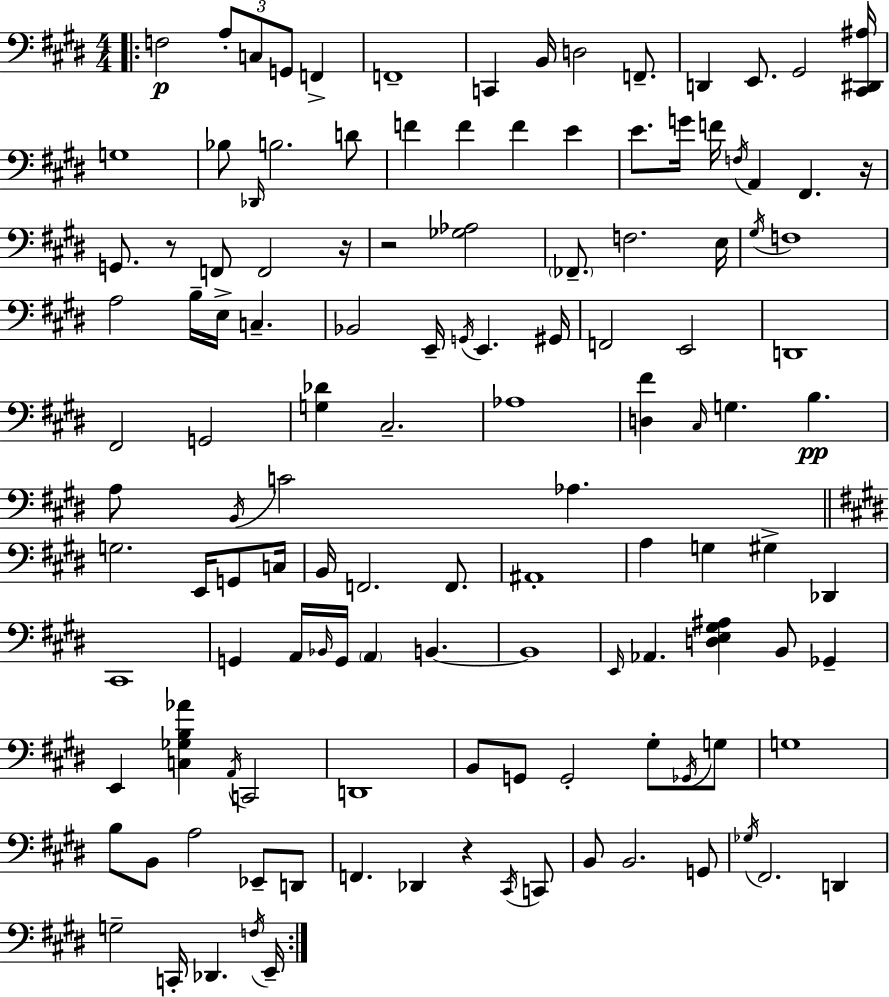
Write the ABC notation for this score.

X:1
T:
M:4/4
L:1/8
K:E clef=bass
|: !p!=F,4 (3.A, =C, =G,, !accent!=F,,2 | !tenuto!=F,,8 | =C,,2 B,,/2 =D,4 !tenuto!=F,,3/2 | =D,,2 E,,3/2 G,,4 [C,,^D,,^A,]/2 |
=G,8 | _B, {_D,,/2} =B,6 =D | =F2 =F2 =F2 E2 | E3/2 =G/2 =F/2 {/=F,/2} A,,2 ^F,,3 z/2 |
=G,,3/2 z =F,, =F,,4 z/2 | z4 [_G,_A,]4 | !tenuto!_F,,3/2 =F,6 E,/2 | {/G,/2} =F,8 |
A,4 !tenuto!B,/2 !accent!E,/2 !tenuto!=C,3 | _B,,4 !tenuto!E,,/2 {/=G,,/2} E,,3 ^G,,/2 | =F,,4 E,,4 | =D,,8 |
F,,4 =G,,4 | [=G,_D]2 !tenuto!C,6 | _A,8 | [=D,F]2 {C,/2} =G,3 !pp!B,3 |
A, {/B,,/2} =C4 _A,3 ||
K:E clef=bass
=G,6 E,,/2 =G,, =C,/2 | B,,/2 =F,,6 =F,,3/2 | .^A,,8 | A,2 =G,2 !accent!^G,2 _D,,2 |
C,,8 | =G,,2 A,,/2 {_B,,/2} =G,,/2 A,,2 =B,,3- | B,,8 | {E,,/2} _A,,3 [=D,E,G,^A,]2 B,, !tenuto!_G,,2 |
E,,2 [=C,_G,B,_A]2 {/=A,,/2} =C,,4 | =D,,8 | B,, =G,, .=G,,4 .^G, {/_G,,/2} =G, | =G,8 |
B, B,, A,4 !tenuto!_E,, =D,, | =F,,3 _D,,2 z2 {/C,,/2} =C,, | B,, B,,6 =G,, | {/_G,/2} F,,6 =D,,2 |
!tenuto!=G,4 .=C,,/2 _D,,3 {/=F,/2} !tenuto!E,,/2 :|